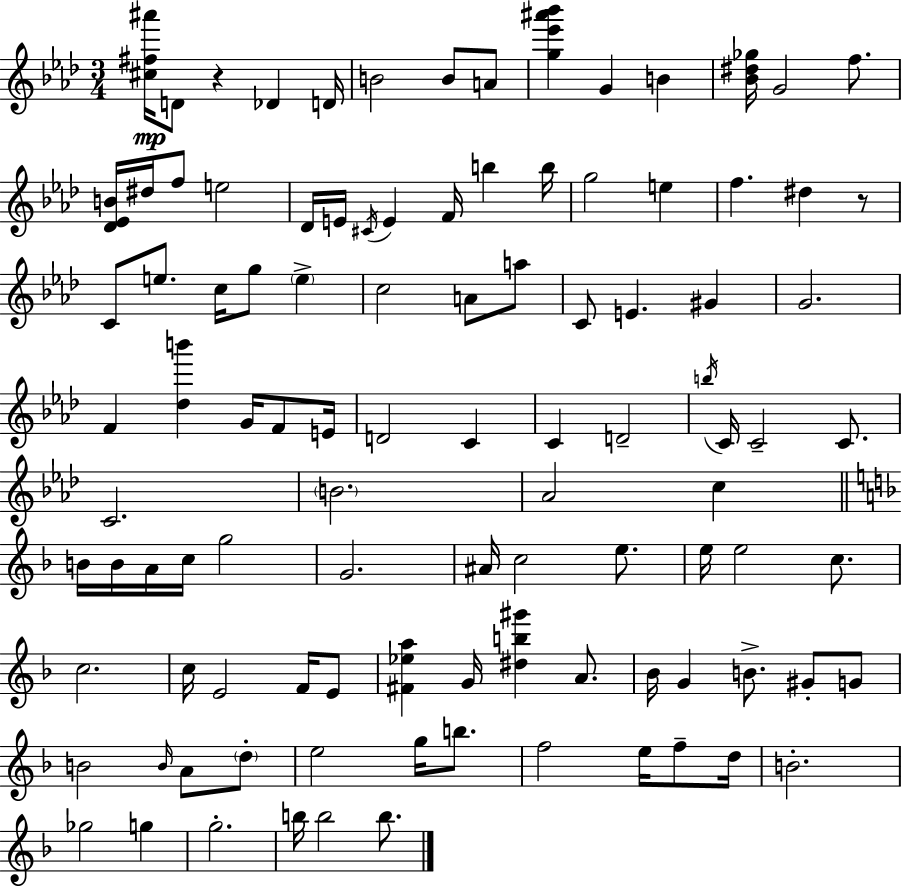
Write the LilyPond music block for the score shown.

{
  \clef treble
  \numericTimeSignature
  \time 3/4
  \key f \minor
  <cis'' fis'' ais'''>16\mp d'8 r4 des'4 d'16 | b'2 b'8 a'8 | <g'' ees''' ais''' bes'''>4 g'4 b'4 | <bes' dis'' ges''>16 g'2 f''8. | \break <des' ees' b'>16 dis''16 f''8 e''2 | des'16 e'16 \acciaccatura { cis'16 } e'4 f'16 b''4 b''16 | g''2 e''4 | f''4. dis''4 r8 | \break c'8 e''8. c''16 g''8 \parenthesize e''4-> | c''2 a'8 a''8 | c'8 e'4. gis'4 | g'2. | \break f'4 <des'' b'''>4 g'16 f'8 e'16 | d'2 c'4 | c'4 d'2-- | \acciaccatura { b''16 } c'16 c'2-- c'8. | \break c'2. | \parenthesize b'2. | aes'2 c''4 | \bar "||" \break \key f \major b'16 b'16 a'16 c''16 g''2 | g'2. | ais'16 c''2 e''8. | e''16 e''2 c''8. | \break c''2. | c''16 e'2 f'16 e'8 | <fis' ees'' a''>4 g'16 <dis'' b'' gis'''>4 a'8. | bes'16 g'4 b'8.-> gis'8-. g'8 | \break b'2 \grace { b'16 } a'8 \parenthesize d''8-. | e''2 g''16 b''8. | f''2 e''16 f''8-- d''16 | b'2.-. | \break ges''2 g''4 | g''2.-. | b''16 b''2 b''8. | \bar "|."
}